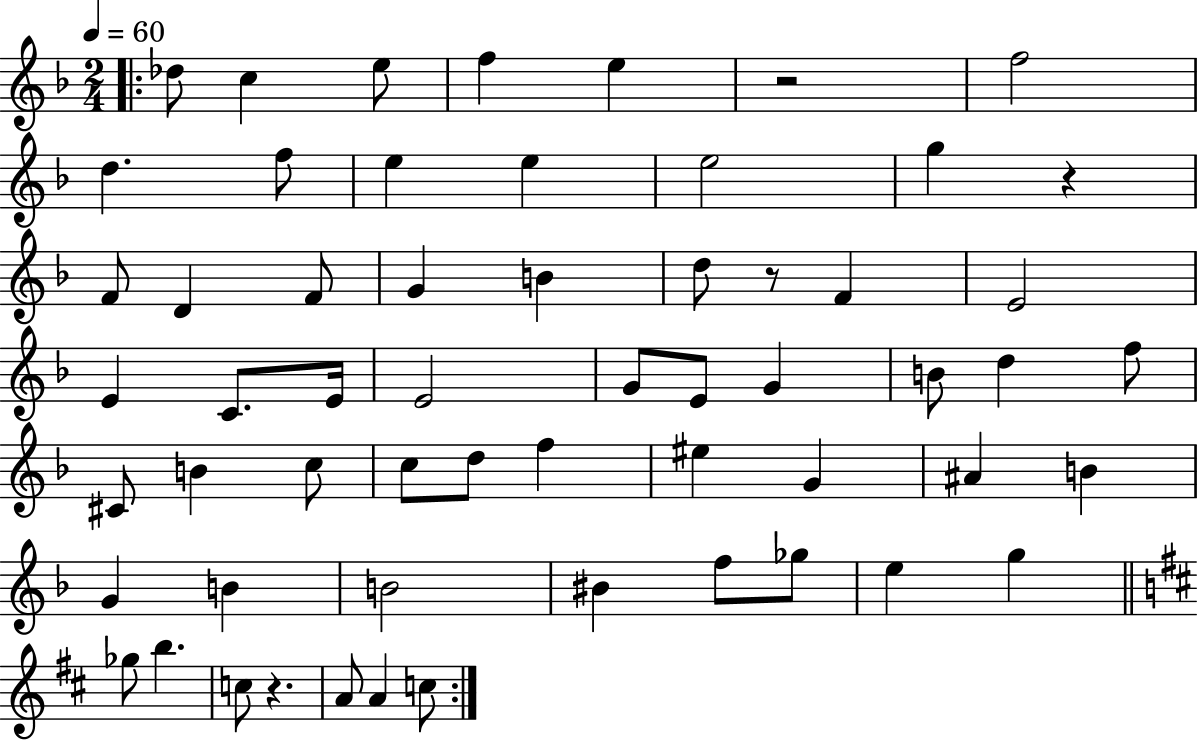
{
  \clef treble
  \numericTimeSignature
  \time 2/4
  \key f \major
  \tempo 4 = 60
  \repeat volta 2 { \bar ".|:" des''8 c''4 e''8 | f''4 e''4 | r2 | f''2 | \break d''4. f''8 | e''4 e''4 | e''2 | g''4 r4 | \break f'8 d'4 f'8 | g'4 b'4 | d''8 r8 f'4 | e'2 | \break e'4 c'8. e'16 | e'2 | g'8 e'8 g'4 | b'8 d''4 f''8 | \break cis'8 b'4 c''8 | c''8 d''8 f''4 | eis''4 g'4 | ais'4 b'4 | \break g'4 b'4 | b'2 | bis'4 f''8 ges''8 | e''4 g''4 | \break \bar "||" \break \key d \major ges''8 b''4. | c''8 r4. | a'8 a'4 c''8 | }
}